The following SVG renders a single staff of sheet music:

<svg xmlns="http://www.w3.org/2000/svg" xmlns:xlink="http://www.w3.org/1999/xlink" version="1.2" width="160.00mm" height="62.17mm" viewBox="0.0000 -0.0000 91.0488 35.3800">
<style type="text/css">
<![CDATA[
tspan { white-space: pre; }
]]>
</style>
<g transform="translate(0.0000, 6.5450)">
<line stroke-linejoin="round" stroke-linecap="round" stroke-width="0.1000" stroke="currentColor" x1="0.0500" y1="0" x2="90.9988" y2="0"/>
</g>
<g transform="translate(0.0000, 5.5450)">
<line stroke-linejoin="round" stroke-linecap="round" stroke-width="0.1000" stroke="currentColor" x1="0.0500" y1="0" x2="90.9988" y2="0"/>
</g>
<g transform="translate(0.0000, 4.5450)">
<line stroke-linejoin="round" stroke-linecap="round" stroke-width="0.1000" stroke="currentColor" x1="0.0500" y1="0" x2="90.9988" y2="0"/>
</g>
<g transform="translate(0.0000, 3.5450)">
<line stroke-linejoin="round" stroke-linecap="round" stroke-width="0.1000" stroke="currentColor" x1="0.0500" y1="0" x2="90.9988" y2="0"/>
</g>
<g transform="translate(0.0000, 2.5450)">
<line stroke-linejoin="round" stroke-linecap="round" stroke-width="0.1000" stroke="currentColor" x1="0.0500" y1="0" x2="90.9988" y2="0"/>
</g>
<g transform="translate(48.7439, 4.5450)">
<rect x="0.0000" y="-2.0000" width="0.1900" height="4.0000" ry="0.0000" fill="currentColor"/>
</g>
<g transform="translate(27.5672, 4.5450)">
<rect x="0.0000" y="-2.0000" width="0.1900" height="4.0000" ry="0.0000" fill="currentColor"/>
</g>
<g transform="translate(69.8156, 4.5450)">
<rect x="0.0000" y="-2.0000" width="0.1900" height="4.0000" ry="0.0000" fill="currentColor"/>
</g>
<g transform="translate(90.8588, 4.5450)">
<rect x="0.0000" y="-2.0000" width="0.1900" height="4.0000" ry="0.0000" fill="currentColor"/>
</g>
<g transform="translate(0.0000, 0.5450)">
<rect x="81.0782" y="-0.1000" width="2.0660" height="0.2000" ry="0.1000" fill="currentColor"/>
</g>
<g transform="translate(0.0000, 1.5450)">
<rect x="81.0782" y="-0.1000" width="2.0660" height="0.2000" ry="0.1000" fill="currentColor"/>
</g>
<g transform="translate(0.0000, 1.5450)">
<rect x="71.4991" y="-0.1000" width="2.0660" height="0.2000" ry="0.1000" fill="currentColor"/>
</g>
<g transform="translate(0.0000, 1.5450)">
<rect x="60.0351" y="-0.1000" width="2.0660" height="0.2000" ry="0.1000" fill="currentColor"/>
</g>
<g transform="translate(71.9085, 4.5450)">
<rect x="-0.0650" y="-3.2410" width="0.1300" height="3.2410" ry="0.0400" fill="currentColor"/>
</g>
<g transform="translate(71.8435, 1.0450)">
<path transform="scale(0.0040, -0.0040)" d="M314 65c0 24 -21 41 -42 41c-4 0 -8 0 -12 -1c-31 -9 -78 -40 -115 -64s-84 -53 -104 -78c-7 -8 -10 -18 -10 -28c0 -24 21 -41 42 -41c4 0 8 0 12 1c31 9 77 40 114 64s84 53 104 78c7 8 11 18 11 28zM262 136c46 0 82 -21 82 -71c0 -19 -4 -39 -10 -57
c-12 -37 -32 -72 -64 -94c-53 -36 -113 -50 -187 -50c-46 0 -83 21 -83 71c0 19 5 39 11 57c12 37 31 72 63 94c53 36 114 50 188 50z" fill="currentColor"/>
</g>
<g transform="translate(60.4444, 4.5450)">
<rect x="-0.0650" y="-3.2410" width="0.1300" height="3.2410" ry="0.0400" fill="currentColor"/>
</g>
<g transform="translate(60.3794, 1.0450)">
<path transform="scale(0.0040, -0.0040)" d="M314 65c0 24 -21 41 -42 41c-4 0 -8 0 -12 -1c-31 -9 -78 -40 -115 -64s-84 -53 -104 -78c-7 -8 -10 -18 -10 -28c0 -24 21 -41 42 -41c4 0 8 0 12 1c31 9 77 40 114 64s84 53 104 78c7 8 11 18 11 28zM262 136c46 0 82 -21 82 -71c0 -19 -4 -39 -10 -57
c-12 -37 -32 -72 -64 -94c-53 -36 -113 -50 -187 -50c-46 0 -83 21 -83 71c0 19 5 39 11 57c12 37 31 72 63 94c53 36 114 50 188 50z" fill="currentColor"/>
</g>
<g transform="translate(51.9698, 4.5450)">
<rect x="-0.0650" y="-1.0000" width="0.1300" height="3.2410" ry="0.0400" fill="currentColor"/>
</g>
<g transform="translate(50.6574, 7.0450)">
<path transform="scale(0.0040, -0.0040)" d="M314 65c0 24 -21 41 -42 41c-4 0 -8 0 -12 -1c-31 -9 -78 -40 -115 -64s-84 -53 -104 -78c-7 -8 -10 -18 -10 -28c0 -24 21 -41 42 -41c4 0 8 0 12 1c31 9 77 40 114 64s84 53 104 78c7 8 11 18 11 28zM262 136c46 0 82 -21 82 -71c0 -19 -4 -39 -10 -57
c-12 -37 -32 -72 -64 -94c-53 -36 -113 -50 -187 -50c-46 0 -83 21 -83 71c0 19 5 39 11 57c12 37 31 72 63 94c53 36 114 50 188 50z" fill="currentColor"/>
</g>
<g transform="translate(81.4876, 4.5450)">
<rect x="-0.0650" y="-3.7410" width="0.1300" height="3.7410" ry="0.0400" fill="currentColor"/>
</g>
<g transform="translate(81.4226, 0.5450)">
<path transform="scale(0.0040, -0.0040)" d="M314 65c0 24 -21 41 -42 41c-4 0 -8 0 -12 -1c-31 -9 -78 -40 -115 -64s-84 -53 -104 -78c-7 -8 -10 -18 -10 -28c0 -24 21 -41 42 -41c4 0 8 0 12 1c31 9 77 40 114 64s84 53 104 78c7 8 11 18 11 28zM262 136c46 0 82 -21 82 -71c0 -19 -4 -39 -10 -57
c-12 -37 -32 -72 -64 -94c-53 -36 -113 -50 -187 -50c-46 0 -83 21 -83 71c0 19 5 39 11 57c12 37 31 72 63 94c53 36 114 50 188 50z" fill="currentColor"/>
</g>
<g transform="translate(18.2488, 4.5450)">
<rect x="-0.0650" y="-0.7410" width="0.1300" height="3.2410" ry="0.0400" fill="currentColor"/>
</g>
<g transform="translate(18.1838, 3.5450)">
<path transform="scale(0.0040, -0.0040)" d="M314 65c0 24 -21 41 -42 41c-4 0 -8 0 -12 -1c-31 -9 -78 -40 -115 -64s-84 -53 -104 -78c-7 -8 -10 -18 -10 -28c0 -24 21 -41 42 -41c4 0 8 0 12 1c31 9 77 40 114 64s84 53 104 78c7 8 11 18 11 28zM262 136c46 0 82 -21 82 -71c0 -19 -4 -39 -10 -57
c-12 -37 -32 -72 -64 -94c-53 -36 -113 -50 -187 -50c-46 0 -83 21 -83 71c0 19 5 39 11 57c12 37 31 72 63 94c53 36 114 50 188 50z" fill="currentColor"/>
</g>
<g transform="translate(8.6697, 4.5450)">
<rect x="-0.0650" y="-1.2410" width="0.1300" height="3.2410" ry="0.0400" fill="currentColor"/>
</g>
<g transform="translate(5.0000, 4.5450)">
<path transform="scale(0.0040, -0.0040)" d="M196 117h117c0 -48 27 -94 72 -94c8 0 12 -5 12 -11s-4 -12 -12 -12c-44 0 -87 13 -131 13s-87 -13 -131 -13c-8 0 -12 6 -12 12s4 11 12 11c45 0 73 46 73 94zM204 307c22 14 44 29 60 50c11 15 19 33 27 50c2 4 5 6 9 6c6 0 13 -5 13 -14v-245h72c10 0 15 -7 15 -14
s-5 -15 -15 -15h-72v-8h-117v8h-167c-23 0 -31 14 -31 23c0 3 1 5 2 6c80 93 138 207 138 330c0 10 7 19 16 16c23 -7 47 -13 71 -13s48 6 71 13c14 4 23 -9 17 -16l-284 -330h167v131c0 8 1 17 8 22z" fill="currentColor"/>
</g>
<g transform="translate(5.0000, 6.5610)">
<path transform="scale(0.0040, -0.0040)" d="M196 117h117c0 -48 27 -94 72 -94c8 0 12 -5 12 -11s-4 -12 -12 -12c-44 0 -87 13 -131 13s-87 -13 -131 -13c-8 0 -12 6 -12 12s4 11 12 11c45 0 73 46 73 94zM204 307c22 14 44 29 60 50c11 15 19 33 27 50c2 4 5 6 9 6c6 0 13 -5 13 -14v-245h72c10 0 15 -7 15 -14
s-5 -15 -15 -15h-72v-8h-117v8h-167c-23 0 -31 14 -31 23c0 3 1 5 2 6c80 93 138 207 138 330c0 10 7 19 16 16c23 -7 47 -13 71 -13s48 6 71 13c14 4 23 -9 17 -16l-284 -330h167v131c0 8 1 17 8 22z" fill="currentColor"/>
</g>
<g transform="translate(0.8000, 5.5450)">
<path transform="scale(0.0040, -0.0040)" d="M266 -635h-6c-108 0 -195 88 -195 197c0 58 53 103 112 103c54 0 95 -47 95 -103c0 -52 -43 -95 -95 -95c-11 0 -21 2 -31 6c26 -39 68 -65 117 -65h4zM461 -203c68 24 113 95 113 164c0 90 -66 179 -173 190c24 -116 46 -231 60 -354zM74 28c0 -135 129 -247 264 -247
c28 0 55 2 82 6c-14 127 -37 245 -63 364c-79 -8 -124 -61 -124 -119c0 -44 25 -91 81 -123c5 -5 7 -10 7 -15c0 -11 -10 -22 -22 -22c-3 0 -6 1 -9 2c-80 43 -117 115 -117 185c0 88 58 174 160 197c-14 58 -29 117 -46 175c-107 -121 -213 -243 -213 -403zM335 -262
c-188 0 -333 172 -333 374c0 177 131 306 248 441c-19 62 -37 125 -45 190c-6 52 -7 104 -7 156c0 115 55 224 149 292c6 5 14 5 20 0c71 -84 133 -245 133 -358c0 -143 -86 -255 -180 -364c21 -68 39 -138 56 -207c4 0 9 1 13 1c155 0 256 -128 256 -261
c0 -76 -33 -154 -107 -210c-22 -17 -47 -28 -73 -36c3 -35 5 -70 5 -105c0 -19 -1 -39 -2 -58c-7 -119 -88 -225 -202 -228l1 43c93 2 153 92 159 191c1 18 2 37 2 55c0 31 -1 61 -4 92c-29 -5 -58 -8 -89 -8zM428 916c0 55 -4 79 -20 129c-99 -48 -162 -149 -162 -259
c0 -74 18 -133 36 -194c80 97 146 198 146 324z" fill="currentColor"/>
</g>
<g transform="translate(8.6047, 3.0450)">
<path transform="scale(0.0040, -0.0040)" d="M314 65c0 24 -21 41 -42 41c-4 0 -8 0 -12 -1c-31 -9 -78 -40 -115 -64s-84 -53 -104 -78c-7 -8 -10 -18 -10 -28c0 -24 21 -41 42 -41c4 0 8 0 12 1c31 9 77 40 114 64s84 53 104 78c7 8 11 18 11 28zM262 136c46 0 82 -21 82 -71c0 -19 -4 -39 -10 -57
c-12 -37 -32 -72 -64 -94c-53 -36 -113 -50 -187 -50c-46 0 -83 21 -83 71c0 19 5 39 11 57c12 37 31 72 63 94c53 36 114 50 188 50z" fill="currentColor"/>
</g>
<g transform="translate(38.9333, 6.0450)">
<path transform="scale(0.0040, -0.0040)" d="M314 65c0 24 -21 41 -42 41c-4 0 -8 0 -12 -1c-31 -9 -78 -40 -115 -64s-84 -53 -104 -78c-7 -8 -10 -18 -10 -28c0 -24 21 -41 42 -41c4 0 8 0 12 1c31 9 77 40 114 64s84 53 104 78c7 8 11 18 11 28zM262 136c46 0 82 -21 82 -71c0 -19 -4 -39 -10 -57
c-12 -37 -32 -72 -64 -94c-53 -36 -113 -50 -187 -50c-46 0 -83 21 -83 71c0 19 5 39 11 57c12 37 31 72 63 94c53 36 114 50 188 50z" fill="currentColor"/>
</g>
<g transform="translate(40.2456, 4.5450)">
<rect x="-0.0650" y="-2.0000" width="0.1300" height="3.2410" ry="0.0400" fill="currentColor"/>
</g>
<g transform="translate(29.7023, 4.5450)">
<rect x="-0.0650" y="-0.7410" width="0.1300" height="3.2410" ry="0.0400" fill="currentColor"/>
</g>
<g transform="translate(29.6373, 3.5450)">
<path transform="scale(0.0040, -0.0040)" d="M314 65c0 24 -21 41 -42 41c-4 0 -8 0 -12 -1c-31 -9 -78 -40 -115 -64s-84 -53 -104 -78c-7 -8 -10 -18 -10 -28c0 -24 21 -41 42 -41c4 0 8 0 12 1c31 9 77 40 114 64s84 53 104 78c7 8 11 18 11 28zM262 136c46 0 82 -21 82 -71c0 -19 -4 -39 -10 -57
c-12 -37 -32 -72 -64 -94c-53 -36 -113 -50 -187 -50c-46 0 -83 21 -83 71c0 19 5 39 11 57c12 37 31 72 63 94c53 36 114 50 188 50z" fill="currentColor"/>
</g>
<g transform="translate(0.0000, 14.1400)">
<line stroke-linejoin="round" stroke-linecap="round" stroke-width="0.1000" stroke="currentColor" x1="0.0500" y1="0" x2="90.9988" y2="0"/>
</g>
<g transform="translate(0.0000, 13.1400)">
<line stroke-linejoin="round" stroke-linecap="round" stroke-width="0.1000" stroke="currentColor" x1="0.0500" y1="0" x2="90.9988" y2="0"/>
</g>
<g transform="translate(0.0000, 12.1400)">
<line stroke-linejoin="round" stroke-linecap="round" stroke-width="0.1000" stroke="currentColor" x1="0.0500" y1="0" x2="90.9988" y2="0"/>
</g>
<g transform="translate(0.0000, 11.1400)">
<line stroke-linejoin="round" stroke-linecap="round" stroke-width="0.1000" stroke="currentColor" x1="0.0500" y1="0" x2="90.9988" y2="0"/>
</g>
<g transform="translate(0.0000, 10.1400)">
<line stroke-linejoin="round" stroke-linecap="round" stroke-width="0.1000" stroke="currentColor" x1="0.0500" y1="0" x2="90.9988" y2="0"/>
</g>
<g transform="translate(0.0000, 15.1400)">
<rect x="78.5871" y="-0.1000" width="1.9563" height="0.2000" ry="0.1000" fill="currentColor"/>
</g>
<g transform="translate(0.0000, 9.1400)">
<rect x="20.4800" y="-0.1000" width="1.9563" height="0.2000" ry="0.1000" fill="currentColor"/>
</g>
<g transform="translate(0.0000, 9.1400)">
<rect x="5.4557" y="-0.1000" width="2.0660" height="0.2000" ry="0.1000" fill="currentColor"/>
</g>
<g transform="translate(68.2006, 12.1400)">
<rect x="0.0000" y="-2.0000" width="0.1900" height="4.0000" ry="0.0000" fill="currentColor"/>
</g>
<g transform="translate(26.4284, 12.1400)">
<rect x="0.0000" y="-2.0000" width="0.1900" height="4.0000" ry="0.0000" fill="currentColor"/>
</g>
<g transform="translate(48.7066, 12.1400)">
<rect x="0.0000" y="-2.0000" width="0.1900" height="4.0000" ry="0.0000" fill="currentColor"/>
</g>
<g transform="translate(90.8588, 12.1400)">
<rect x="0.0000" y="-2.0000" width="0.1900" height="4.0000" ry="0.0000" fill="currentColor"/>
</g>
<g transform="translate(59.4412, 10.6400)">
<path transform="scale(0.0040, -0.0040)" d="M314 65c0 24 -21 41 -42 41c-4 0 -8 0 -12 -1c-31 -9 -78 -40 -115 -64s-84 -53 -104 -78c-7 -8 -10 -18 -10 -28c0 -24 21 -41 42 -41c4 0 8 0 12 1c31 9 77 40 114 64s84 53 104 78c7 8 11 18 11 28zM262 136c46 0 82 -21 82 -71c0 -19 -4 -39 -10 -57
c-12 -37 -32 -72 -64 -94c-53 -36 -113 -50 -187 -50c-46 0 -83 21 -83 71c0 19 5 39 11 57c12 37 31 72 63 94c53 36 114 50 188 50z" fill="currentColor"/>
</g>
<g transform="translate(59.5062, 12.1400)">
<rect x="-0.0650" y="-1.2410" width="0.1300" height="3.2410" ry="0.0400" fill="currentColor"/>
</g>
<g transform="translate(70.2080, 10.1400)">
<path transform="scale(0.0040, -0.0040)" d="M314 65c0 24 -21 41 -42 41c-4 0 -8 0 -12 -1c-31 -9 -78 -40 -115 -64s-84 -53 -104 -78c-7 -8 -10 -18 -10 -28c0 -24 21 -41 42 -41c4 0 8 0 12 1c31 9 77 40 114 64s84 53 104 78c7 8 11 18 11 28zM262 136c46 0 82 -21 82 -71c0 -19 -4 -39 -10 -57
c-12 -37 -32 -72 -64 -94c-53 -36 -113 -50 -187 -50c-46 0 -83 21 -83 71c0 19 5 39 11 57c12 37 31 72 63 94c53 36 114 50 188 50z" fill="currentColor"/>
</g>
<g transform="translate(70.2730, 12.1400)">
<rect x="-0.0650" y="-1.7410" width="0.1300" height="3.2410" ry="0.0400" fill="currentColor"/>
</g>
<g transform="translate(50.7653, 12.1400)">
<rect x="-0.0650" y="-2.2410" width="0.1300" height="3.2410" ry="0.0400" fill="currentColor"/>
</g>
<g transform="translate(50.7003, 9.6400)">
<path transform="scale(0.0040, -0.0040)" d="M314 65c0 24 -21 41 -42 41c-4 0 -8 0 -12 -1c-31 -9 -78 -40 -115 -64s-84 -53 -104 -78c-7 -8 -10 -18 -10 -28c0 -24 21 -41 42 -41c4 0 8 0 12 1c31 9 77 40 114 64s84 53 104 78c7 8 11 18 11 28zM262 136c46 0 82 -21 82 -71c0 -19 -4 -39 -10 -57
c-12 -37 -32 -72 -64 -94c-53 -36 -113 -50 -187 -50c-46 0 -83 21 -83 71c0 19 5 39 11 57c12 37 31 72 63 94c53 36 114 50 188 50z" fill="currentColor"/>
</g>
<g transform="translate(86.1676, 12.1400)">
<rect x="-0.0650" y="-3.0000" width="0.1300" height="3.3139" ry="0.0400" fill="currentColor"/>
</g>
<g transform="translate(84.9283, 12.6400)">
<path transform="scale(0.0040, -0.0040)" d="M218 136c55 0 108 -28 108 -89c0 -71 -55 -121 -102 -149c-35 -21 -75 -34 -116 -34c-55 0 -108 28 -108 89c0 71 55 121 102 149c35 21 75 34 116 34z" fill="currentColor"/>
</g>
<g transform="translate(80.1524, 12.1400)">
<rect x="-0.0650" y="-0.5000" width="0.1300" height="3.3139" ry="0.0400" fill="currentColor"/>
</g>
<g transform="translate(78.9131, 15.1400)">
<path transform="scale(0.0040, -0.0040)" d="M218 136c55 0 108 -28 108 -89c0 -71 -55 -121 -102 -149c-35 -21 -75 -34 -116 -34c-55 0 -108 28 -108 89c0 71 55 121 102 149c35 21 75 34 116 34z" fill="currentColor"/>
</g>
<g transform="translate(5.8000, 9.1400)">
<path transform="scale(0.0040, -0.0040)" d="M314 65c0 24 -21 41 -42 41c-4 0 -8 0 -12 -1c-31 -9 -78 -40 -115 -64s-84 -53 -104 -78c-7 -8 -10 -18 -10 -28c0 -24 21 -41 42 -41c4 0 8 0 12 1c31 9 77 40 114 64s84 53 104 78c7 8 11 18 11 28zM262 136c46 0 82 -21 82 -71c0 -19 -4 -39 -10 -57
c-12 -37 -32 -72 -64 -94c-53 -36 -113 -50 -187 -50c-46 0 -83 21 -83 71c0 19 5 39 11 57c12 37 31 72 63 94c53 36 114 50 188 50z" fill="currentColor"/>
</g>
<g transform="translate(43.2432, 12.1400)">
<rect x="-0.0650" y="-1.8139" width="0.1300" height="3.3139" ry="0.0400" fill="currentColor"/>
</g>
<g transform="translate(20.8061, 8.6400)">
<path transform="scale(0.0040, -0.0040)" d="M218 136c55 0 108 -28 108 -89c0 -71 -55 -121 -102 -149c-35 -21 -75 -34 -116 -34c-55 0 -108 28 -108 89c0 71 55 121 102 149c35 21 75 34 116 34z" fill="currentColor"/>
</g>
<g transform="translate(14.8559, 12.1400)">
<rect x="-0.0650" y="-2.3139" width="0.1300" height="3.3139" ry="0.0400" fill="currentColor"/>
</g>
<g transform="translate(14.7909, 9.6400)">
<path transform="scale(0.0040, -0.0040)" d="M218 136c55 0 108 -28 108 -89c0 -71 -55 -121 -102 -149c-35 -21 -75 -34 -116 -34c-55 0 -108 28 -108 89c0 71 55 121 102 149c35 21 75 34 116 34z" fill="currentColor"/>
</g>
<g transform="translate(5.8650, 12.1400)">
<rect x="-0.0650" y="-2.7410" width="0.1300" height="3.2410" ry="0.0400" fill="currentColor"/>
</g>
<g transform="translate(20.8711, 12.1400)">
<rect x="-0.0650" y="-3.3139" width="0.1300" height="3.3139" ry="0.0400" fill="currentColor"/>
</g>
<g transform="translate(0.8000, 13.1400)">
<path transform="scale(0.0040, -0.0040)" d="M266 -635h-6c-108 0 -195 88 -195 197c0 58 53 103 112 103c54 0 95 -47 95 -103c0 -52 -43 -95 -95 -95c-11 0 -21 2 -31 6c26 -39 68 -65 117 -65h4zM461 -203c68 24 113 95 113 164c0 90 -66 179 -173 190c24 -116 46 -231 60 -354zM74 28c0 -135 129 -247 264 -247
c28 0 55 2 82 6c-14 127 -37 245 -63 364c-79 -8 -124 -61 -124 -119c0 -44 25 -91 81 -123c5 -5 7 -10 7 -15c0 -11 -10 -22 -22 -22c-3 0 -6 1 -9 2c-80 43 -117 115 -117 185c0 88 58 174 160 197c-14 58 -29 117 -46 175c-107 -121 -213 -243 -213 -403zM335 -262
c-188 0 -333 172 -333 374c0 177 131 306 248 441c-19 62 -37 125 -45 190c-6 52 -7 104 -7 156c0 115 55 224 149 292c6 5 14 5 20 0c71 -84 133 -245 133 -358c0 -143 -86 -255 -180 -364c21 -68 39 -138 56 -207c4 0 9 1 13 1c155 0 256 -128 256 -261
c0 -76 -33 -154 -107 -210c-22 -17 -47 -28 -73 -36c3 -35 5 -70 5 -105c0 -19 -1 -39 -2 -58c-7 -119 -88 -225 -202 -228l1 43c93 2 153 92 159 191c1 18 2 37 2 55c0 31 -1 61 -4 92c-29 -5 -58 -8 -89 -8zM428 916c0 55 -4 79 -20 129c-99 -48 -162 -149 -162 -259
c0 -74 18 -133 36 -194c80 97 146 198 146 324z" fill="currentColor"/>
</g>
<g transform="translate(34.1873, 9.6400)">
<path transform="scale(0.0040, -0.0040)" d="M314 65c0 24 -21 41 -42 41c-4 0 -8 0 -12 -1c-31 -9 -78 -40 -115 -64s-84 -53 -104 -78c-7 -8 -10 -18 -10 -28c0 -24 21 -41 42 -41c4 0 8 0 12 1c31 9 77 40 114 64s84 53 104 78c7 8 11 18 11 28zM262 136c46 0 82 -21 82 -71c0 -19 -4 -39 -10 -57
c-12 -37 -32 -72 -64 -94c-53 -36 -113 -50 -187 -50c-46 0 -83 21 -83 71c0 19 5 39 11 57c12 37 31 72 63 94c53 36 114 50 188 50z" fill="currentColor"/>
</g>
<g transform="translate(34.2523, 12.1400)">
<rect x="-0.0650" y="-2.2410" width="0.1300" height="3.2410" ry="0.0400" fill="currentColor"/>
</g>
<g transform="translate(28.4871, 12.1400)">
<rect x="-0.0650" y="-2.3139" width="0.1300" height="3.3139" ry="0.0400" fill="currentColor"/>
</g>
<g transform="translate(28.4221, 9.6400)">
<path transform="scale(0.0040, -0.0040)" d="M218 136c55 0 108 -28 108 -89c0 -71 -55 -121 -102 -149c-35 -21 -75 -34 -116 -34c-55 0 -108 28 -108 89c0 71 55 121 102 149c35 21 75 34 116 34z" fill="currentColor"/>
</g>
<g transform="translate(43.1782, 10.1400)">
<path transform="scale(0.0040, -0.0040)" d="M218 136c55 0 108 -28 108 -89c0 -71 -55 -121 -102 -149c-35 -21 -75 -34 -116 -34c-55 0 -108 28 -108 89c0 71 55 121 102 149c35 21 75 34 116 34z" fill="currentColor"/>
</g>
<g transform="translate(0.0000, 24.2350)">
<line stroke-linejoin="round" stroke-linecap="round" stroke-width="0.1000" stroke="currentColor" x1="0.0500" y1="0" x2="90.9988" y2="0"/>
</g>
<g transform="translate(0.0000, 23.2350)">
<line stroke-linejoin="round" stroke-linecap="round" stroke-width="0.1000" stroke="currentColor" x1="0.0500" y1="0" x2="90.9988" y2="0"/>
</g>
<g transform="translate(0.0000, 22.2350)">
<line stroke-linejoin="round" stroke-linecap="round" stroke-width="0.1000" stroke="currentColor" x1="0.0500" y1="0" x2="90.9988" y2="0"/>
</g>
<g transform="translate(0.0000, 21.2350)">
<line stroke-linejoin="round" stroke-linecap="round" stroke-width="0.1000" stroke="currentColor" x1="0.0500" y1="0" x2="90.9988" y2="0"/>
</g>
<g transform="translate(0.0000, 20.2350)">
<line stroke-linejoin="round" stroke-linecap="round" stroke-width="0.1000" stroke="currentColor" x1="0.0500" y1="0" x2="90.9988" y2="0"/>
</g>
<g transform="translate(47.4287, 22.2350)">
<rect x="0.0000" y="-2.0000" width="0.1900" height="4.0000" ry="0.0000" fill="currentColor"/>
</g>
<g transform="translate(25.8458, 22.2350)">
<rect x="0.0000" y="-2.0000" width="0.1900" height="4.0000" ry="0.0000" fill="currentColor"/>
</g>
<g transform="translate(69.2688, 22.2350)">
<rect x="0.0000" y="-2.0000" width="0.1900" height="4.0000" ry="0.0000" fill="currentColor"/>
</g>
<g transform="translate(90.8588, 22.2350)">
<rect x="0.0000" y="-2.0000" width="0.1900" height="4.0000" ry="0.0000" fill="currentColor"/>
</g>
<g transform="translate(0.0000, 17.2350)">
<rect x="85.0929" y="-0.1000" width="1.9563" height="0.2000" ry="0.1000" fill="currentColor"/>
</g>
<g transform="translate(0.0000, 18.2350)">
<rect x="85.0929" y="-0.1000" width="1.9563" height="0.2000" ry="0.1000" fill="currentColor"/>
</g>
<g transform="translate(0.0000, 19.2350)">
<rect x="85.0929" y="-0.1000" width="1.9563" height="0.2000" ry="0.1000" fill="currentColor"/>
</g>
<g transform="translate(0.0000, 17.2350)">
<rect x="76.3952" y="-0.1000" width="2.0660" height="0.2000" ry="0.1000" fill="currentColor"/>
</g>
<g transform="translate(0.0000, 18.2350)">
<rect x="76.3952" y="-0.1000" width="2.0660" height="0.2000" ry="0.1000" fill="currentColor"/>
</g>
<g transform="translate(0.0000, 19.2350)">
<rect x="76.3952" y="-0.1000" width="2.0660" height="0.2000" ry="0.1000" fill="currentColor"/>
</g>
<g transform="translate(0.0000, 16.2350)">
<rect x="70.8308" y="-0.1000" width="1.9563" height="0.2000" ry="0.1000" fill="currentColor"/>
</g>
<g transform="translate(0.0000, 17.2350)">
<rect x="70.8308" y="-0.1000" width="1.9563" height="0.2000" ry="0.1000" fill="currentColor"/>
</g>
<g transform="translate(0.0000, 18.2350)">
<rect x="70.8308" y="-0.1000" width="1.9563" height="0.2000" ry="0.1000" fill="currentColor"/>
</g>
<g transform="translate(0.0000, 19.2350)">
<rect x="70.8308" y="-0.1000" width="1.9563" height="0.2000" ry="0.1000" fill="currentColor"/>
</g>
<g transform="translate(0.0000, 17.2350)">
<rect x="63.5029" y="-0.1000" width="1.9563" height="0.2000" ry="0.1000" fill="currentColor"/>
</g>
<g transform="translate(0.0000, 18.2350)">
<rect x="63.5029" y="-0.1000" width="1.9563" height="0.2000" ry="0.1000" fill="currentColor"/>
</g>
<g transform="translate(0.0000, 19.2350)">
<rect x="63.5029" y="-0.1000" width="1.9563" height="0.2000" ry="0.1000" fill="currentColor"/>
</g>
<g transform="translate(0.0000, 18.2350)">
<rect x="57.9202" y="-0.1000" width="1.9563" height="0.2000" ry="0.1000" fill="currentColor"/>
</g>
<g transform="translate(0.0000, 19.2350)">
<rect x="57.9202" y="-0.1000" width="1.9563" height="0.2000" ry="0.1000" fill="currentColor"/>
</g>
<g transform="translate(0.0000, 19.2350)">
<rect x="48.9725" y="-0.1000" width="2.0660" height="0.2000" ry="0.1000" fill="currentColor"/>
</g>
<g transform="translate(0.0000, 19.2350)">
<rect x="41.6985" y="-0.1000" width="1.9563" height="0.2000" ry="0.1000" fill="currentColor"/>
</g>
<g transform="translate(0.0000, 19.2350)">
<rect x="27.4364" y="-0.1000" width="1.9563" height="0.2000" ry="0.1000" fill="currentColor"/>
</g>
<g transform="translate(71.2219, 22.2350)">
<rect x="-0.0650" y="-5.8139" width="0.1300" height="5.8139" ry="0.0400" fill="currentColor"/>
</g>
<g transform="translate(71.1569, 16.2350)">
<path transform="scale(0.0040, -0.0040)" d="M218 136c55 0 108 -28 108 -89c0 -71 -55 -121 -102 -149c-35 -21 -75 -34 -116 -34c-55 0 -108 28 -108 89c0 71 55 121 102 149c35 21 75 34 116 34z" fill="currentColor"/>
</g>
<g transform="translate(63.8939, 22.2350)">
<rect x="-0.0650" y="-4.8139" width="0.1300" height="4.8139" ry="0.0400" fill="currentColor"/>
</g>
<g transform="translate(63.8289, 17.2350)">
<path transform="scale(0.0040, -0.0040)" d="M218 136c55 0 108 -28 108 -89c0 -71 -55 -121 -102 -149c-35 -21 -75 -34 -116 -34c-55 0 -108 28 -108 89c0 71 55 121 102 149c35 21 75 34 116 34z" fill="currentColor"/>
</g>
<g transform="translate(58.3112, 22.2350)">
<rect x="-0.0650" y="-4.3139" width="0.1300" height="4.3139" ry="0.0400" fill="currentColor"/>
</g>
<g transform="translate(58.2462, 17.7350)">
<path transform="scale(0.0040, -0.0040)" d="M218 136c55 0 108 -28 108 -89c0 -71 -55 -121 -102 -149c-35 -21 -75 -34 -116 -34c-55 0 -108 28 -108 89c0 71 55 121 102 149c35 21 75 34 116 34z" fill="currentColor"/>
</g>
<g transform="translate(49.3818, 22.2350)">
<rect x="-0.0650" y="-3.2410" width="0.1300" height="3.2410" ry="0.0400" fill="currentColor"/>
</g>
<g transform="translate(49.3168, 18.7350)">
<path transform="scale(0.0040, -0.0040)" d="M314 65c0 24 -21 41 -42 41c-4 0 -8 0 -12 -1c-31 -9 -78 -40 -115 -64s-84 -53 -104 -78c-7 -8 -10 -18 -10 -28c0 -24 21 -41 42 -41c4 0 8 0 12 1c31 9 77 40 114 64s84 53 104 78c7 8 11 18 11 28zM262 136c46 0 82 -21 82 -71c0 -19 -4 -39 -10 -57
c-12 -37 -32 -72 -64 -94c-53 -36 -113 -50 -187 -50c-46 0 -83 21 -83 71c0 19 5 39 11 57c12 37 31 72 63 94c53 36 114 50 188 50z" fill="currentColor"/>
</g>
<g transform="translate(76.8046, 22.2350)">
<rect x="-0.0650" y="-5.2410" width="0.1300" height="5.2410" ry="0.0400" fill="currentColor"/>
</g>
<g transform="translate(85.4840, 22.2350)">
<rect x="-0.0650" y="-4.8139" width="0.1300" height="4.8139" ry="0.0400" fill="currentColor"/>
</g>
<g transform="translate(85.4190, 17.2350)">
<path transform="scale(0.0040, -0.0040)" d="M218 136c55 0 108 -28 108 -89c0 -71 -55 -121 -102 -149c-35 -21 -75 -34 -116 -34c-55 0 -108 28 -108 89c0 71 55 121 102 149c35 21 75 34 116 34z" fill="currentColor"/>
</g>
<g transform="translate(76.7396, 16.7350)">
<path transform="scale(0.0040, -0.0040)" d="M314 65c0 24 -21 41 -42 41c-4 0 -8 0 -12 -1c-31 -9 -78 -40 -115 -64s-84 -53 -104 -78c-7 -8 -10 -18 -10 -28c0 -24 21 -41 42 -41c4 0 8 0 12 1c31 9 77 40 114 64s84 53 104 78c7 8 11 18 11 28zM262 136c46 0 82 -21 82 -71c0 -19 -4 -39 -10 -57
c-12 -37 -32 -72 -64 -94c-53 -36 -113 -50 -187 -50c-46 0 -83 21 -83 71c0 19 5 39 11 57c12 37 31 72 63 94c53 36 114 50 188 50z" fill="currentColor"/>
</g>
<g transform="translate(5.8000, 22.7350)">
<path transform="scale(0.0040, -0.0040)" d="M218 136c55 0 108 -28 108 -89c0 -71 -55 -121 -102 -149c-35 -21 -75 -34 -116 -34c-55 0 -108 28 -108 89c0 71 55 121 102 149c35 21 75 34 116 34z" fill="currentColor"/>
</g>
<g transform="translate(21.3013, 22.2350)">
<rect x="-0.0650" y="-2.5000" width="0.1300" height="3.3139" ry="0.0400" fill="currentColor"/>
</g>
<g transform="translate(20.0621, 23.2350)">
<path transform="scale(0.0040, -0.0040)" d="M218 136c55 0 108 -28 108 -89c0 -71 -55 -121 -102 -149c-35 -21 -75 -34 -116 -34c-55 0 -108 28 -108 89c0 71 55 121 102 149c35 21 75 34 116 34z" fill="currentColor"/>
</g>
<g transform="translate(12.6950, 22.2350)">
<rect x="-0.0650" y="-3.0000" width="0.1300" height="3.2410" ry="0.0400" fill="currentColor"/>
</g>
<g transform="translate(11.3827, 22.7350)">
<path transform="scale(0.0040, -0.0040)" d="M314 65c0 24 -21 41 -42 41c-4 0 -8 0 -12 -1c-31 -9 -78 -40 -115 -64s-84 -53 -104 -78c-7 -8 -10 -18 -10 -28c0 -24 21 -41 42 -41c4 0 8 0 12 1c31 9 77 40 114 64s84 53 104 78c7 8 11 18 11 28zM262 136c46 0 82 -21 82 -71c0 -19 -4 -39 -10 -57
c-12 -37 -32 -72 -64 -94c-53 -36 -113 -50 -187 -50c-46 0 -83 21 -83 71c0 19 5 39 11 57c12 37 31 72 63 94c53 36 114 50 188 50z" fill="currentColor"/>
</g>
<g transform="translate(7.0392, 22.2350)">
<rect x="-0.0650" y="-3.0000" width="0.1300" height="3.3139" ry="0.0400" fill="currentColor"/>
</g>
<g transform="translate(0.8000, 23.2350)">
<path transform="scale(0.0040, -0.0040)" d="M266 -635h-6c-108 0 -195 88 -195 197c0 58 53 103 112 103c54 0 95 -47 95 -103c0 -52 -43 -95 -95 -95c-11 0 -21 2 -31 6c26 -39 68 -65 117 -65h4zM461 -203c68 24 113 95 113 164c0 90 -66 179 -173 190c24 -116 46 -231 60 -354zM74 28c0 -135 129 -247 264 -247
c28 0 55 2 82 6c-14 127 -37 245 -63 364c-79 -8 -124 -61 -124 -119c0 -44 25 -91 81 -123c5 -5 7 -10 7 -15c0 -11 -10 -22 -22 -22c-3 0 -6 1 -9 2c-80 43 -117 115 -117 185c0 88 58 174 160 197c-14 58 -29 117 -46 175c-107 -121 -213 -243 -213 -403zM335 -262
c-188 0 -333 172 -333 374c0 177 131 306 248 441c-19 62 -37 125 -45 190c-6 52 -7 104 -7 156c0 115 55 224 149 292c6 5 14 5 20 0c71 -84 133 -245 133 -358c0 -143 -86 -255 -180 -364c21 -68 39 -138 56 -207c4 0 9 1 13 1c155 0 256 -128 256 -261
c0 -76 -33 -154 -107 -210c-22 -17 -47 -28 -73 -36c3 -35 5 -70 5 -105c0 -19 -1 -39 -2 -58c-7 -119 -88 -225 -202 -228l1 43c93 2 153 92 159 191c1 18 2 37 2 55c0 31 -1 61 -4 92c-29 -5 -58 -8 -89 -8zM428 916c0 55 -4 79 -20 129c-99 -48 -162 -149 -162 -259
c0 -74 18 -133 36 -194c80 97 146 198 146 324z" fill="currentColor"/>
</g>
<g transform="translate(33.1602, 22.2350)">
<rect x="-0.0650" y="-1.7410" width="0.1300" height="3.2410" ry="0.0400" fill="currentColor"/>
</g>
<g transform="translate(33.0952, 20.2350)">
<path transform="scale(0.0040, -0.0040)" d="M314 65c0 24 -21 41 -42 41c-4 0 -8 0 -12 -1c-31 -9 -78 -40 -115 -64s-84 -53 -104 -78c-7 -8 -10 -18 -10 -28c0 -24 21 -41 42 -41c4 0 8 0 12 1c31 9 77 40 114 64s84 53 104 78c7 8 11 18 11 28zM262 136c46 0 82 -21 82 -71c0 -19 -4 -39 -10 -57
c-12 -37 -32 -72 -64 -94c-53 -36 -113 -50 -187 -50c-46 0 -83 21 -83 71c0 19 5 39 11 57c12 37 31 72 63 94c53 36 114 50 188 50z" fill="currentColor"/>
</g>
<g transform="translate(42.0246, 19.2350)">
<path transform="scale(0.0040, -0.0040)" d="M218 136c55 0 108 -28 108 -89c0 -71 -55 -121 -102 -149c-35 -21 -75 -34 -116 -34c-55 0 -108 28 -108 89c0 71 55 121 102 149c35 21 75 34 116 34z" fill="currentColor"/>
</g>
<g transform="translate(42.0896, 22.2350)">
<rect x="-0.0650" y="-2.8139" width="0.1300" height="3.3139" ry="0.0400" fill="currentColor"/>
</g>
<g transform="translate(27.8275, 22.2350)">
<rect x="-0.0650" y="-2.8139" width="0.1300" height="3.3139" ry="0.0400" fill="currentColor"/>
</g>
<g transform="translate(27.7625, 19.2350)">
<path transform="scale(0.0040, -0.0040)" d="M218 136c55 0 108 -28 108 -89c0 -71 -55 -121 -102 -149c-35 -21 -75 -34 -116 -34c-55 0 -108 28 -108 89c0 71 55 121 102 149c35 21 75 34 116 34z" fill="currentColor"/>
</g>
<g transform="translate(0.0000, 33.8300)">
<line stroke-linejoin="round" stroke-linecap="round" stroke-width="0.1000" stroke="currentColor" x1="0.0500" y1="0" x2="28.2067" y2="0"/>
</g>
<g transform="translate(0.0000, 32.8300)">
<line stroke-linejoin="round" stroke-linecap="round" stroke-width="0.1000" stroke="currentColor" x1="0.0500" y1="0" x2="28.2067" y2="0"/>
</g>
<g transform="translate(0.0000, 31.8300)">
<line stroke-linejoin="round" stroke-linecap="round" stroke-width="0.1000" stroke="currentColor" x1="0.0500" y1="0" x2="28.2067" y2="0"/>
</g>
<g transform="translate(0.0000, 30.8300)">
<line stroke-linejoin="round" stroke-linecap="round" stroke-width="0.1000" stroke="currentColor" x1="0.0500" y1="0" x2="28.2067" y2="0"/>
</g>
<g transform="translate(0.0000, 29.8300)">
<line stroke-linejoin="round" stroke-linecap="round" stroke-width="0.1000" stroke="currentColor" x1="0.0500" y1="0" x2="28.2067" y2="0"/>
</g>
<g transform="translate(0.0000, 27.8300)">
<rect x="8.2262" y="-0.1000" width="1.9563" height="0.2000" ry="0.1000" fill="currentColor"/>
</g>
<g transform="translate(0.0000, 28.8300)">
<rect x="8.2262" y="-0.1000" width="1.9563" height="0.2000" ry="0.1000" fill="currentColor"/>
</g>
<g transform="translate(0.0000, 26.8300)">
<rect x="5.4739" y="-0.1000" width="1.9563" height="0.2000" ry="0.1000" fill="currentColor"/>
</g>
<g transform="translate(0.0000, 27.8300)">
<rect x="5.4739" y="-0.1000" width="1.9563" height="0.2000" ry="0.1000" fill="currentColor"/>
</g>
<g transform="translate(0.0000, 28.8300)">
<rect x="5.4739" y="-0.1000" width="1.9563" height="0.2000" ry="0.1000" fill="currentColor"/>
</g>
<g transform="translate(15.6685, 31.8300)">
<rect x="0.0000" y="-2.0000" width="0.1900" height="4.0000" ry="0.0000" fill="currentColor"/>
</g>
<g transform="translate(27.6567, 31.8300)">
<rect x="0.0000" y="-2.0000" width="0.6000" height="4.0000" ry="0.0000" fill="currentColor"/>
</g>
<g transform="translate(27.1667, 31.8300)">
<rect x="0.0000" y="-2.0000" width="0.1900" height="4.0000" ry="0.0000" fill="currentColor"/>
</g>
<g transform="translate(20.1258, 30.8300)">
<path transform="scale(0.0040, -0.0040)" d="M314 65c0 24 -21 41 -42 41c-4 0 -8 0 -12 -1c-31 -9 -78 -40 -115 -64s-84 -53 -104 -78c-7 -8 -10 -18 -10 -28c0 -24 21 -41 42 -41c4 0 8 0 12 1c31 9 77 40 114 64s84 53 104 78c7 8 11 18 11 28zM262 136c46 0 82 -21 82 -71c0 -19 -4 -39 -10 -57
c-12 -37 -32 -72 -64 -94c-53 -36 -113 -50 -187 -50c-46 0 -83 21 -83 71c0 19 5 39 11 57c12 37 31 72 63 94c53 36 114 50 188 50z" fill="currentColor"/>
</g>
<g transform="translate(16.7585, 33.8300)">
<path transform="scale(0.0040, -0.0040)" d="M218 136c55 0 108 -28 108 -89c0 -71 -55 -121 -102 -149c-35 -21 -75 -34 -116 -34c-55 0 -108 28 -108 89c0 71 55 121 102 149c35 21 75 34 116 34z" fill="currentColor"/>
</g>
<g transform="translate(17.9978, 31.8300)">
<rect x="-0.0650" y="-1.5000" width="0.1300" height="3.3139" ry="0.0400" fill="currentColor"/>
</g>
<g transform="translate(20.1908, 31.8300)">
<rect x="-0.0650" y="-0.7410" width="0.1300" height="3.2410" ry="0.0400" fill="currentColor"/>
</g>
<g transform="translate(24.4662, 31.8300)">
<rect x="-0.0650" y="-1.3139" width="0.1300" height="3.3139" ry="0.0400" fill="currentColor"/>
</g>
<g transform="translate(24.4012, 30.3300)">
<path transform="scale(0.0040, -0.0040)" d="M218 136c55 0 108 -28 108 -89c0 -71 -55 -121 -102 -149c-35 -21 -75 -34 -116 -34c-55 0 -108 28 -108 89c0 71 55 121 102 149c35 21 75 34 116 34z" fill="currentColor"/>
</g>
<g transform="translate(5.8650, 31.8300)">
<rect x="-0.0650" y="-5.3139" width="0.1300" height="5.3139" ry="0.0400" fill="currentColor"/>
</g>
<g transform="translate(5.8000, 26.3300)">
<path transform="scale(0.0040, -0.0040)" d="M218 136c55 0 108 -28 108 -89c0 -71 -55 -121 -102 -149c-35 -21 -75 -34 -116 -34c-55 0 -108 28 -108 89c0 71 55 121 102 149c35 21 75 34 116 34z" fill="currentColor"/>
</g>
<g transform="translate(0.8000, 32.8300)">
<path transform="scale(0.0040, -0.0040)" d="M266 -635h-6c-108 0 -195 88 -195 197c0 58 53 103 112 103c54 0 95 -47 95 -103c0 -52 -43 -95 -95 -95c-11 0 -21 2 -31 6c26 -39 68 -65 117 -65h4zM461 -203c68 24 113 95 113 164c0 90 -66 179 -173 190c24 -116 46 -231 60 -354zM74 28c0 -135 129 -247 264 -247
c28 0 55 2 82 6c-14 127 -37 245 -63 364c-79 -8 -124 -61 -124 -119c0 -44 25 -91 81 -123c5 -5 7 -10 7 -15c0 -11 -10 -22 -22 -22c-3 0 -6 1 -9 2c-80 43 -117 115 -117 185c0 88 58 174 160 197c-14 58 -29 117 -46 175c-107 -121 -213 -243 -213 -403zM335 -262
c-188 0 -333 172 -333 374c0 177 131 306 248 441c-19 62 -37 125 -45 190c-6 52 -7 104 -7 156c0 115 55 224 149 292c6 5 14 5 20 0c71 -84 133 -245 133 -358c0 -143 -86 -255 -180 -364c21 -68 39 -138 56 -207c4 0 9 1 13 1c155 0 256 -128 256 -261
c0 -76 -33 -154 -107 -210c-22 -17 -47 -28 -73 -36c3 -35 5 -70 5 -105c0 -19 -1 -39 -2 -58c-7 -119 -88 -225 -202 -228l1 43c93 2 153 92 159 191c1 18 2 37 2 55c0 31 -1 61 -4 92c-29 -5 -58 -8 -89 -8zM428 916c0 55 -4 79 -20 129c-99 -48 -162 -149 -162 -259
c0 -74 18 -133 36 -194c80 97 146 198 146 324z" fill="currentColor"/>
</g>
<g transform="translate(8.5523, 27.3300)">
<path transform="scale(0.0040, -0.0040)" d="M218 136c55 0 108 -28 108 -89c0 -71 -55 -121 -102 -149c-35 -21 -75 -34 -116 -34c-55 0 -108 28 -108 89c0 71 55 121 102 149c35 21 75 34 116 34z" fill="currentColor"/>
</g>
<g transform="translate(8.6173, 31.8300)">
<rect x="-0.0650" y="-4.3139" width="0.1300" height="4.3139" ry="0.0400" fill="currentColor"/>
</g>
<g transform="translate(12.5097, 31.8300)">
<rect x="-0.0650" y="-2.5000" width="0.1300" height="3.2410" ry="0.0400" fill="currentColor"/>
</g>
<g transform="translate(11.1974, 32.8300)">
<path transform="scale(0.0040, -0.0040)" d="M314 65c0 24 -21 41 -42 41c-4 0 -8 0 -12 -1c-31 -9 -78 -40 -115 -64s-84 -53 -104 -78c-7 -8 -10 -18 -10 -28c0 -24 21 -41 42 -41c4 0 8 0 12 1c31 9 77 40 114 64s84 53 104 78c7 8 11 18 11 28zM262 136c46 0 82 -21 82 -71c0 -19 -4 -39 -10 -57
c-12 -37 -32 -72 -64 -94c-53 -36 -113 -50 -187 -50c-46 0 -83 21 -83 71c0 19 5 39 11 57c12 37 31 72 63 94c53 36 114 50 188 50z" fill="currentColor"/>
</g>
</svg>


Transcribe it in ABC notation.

X:1
T:
M:4/4
L:1/8
K:C
e4 d4 | d4 F4 | D4 b4 | b4 c'4 |
a4 g2 b2 | g2 g4 f2 | g4 e4 | f4 C2 A2 |
A2 A4 G2 | a2 f4 a2 | b4 d'2 e'2 | g'2 f'4 e'2 |
f'2 d'2 G4 | E2 d4 e2 |]